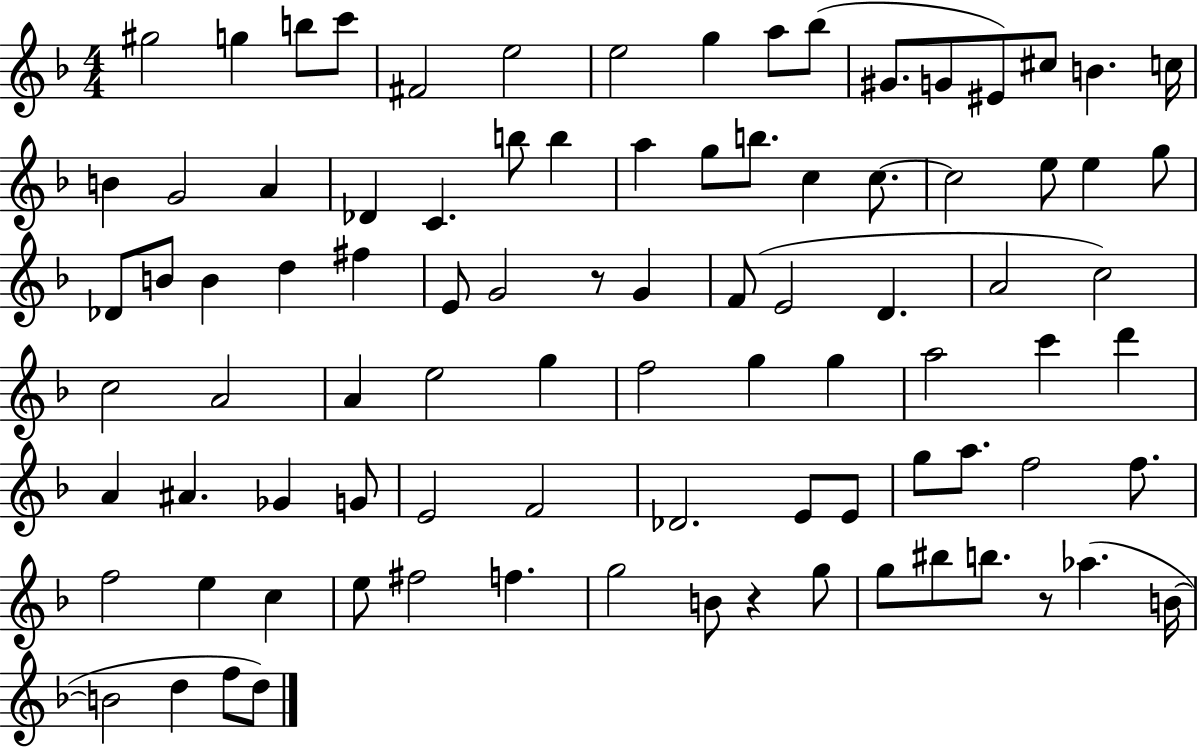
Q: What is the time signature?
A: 4/4